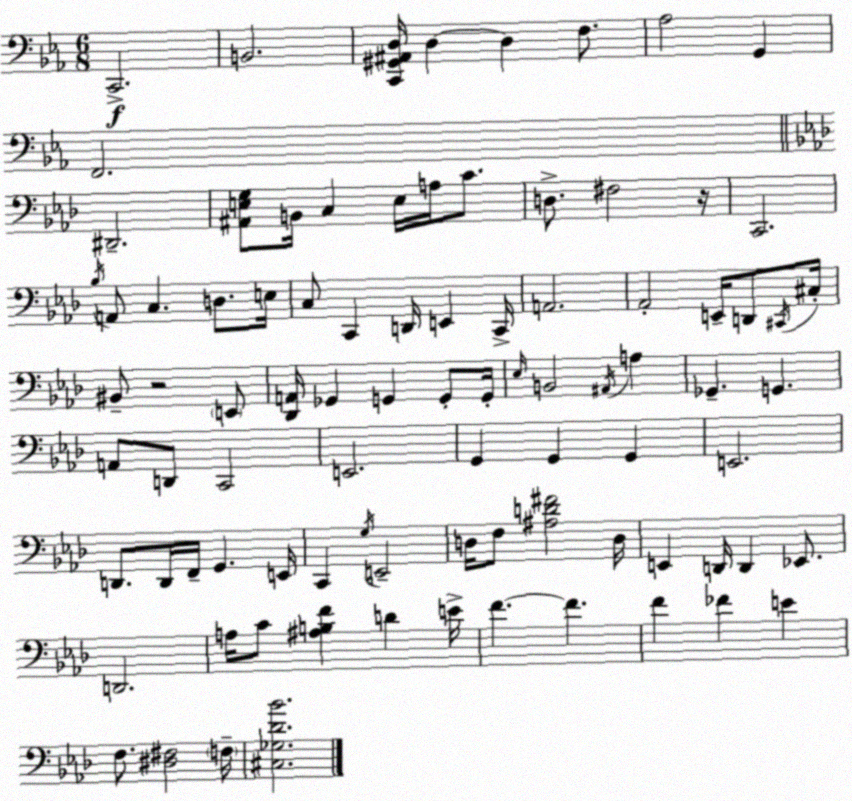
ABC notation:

X:1
T:
M:6/8
L:1/8
K:Eb clef=bass
!f!!accent!C,,6 | =B,,6 | [C,,^G,,^A,,D,]/2 D,2- D,2 F,3/2 | A,4 G,,2 |
F,,6 ||
K:Fm clef=bass
!tenuto!^D,,6 | [^A,,=E,G,] =B,,/2 C,2 =E,/2 =A,/2 C3/2 | !accent!=D,3/2 ^F,4 z/2 | C,,6 |
{/B,/2} =A,, C,3 =D,3/2 =E,/2 | C, C,,2 =D,,/2 =E,,2 !accent!C,,/2 | =A,,6 | .A,,4 !tenuto!=E,,/2 =D,, {/^C,,/2} .^C,/2 |
!tenuto!^B,, z4 =E,, | [D,,=A,,]/2 _G,,2 =G,,2 .=G,, .=G,,/2 | {E,/2} =B,,4 {/^A,,/2} =A,2 | !tenuto!_G,,3 =G,,3 |
=A,, =D,, C,,4 | =E,,6 | G,,2 G,,2 G,,2 | =E,,6 |
=D,,3/2 =D,,/2 !tenuto!F,,/2 G,,3 =E,,/2 | C,,2 {/G,/2} !tenuto!=E,,4 | =D,/2 F, [^A,=D^F]4 =D,/2 | =E,,2 =D,,/2 =D,,2 _E,,3/2 |
=D,,6 | =A,/2 C [^A,=B,F]2 =D2 !accent!=E/2 | F3- F3 | F2 _F2 =E2 |
F,3/2 [^D,^F,]4 !tenuto!=F,/2 | [^C,_G,DB]6 |]